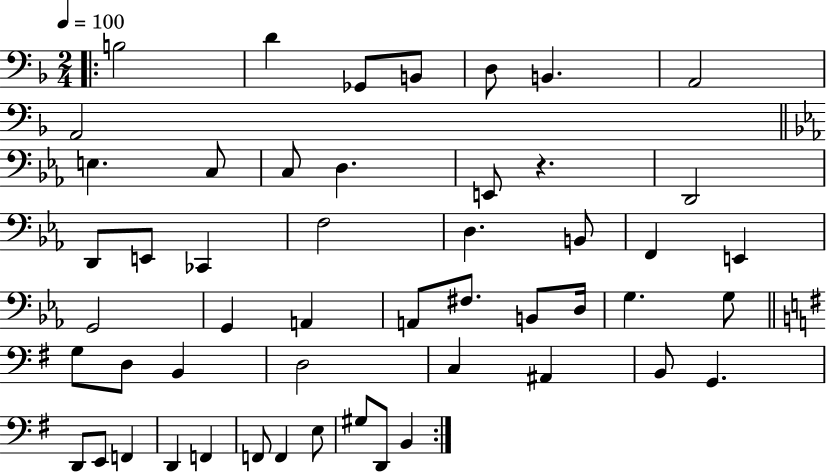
{
  \clef bass
  \numericTimeSignature
  \time 2/4
  \key f \major
  \tempo 4 = 100
  \repeat volta 2 { \bar ".|:" b2 | d'4 ges,8 b,8 | d8 b,4. | a,2 | \break a,2 | \bar "||" \break \key ees \major e4. c8 | c8 d4. | e,8 r4. | d,2 | \break d,8 e,8 ces,4 | f2 | d4. b,8 | f,4 e,4 | \break g,2 | g,4 a,4 | a,8 fis8. b,8 d16 | g4. g8 | \break \bar "||" \break \key e \minor g8 d8 b,4 | d2 | c4 ais,4 | b,8 g,4. | \break d,8 e,8 f,4 | d,4 f,4 | f,8 f,4 e8 | gis8 d,8 b,4 | \break }
}